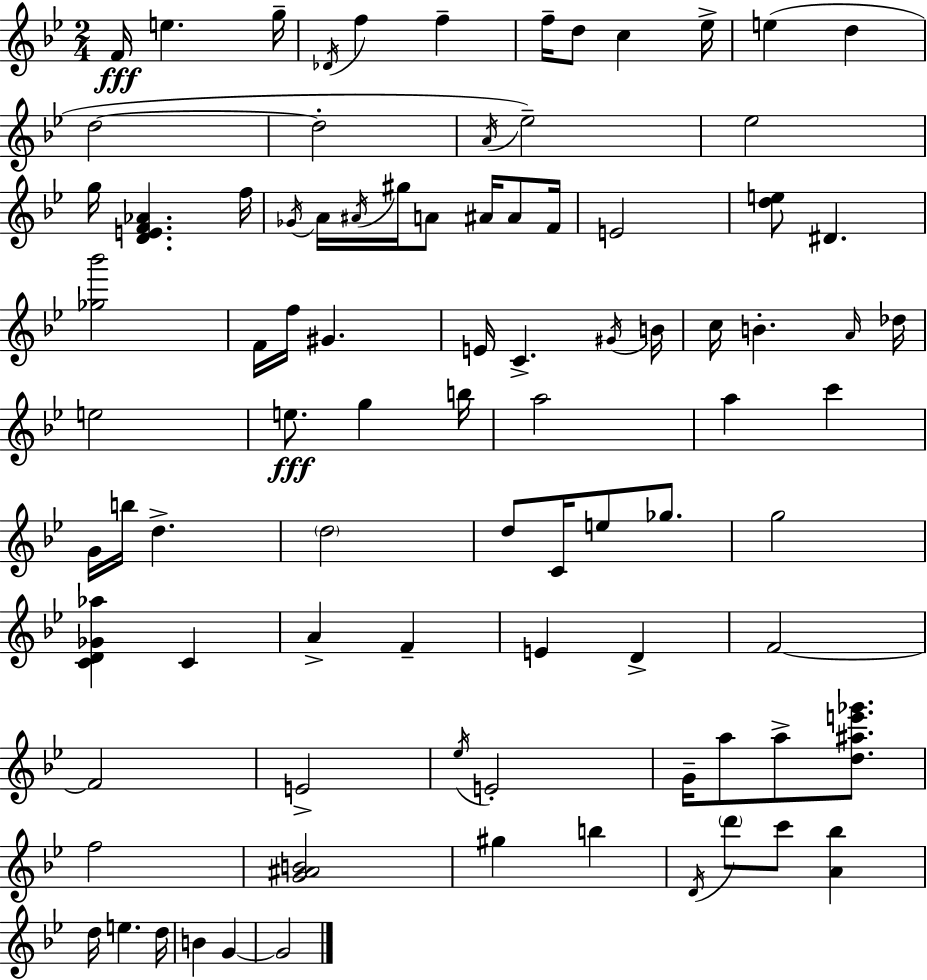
F4/s E5/q. G5/s {Db4/s} F5/q F5/q F5/s D5/e C5/q Eb5/s E5/q D5/q D5/h D5/h {A4/s} Eb5/h Eb5/h G5/s [D4,E4,F4,Ab4]/q. F5/s {Gb4/s} A4/s {A#4/s} G#5/s A4/e A#4/s A#4/e F4/s E4/h [D5,E5]/e D#4/q. [Gb5,Bb6]/h F4/s F5/s G#4/q. E4/s C4/q. {G#4/s} B4/s C5/s B4/q. {A4/s} Db5/s E5/h E5/e. G5/q B5/s A5/h A5/q C6/q G4/s B5/s D5/q. D5/h D5/e C4/s E5/e Gb5/e. G5/h [C4,D4,Gb4,Ab5]/q C4/q A4/q F4/q E4/q D4/q F4/h F4/h E4/h {Eb5/s} E4/h G4/s A5/e A5/e [D5,A#5,E6,Gb6]/e. F5/h [G4,A#4,B4]/h G#5/q B5/q {D4/s} D6/e C6/e [A4,Bb5]/q D5/s E5/q. D5/s B4/q G4/q G4/h